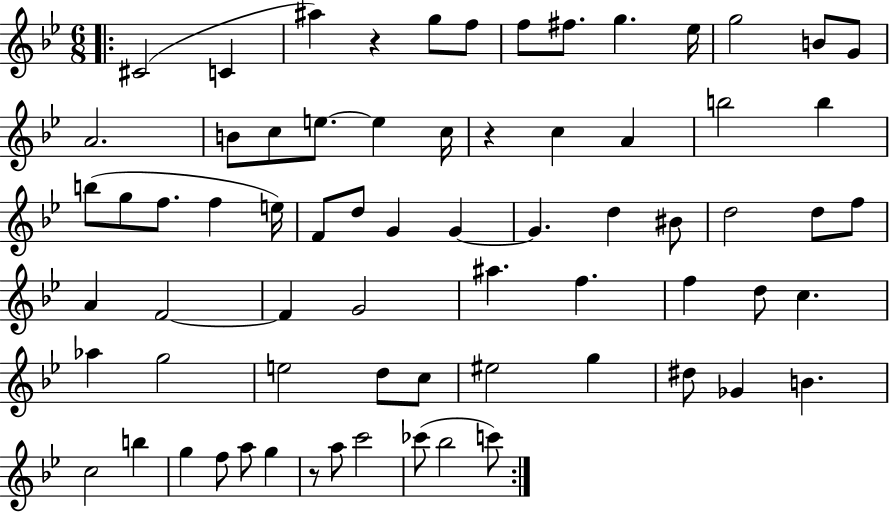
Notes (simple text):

C#4/h C4/q A#5/q R/q G5/e F5/e F5/e F#5/e. G5/q. Eb5/s G5/h B4/e G4/e A4/h. B4/e C5/e E5/e. E5/q C5/s R/q C5/q A4/q B5/h B5/q B5/e G5/e F5/e. F5/q E5/s F4/e D5/e G4/q G4/q G4/q. D5/q B#4/e D5/h D5/e F5/e A4/q F4/h F4/q G4/h A#5/q. F5/q. F5/q D5/e C5/q. Ab5/q G5/h E5/h D5/e C5/e E#5/h G5/q D#5/e Gb4/q B4/q. C5/h B5/q G5/q F5/e A5/e G5/q R/e A5/e C6/h Cb6/e Bb5/h C6/e